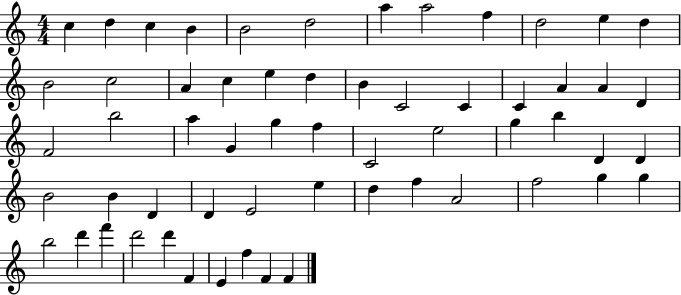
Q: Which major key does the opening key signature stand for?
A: C major